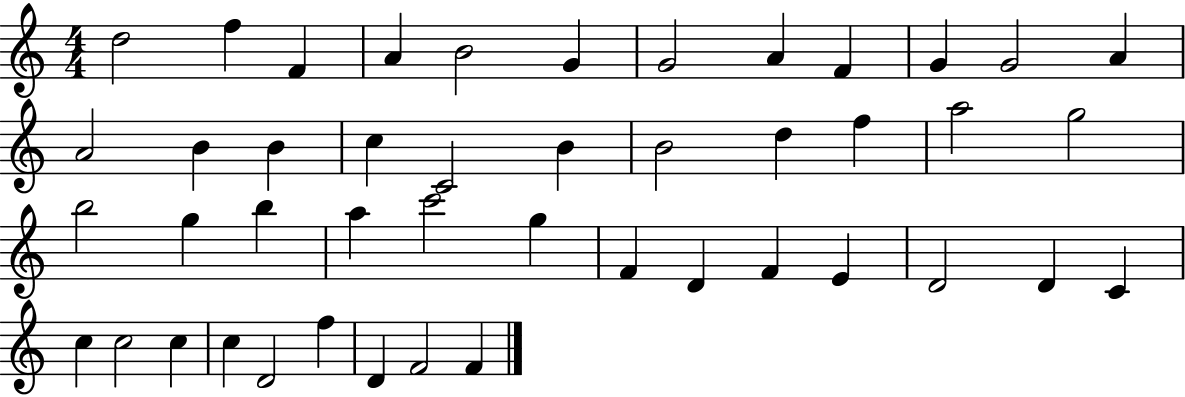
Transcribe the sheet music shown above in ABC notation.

X:1
T:
M:4/4
L:1/8
K:C
d4 f2 F2 | A2 B4 G2 | G4 A2 F2 | G2 G4 A2 |
A4 B2 B2 | c2 C4 B2 | B4 d2 f2 | a4 g4 |
b4 g2 b2 | a2 c'4 g2 | F2 D2 F2 E2 | D4 D2 C2 |
c2 c4 c2 | c2 D4 f2 | D2 F4 F2 |]